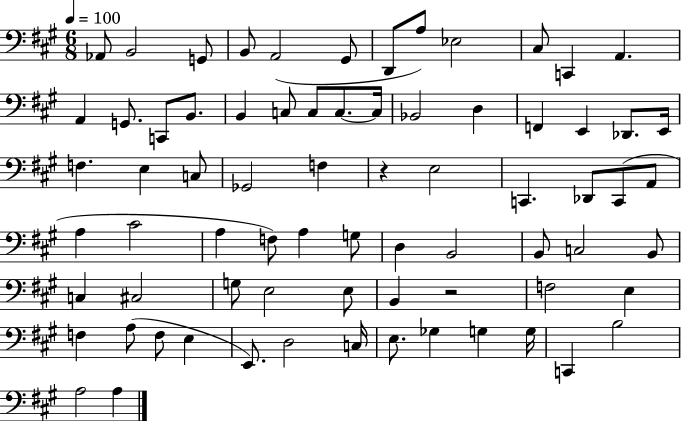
{
  \clef bass
  \numericTimeSignature
  \time 6/8
  \key a \major
  \tempo 4 = 100
  aes,8 b,2 g,8 | b,8 a,2( gis,8 | d,8 a8) ees2 | cis8 c,4 a,4. | \break a,4 g,8. c,8 b,8. | b,4 c8 c8 c8.~ c16 | bes,2 d4 | f,4 e,4 des,8. e,16 | \break f4. e4 c8 | ges,2 f4 | r4 e2 | c,4. des,8 c,8( a,8 | \break a4 cis'2 | a4 f8) a4 g8 | d4 b,2 | b,8 c2 b,8 | \break c4 cis2 | g8 e2 e8 | b,4 r2 | f2 e4 | \break f4 a8( f8 e4 | e,8.) d2 c16 | e8. ges4 g4 g16 | c,4 b2 | \break a2 a4 | \bar "|."
}